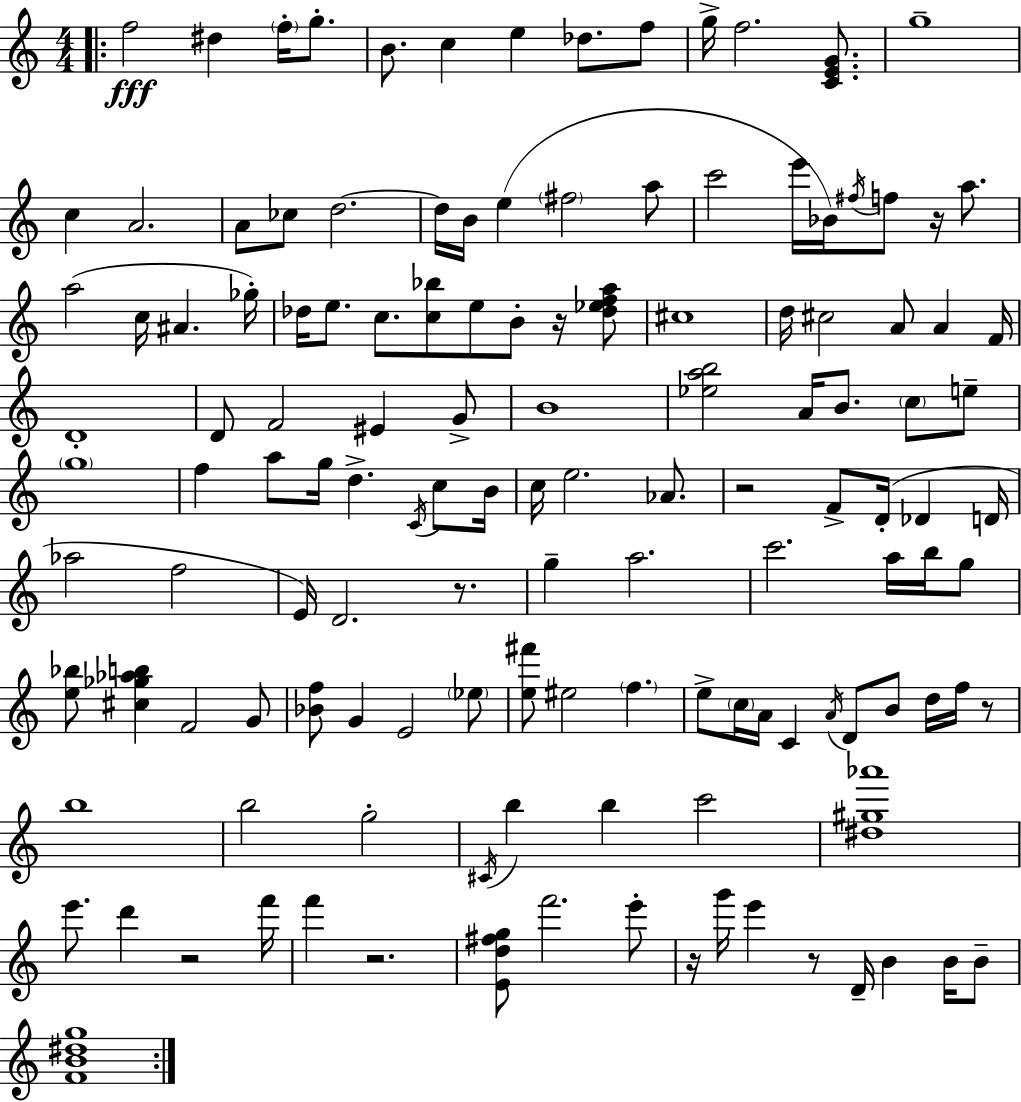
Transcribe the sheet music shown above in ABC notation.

X:1
T:
M:4/4
L:1/8
K:C
|: !fff!f4 ^d2 .f/2 .g3/2 | B3/2 c2 e2 _d3/2 f | !accent!g/2 f6 [CEG]3/2 | !tenuto!g8 |
c2 A6 | A _c d6- | d/2 B/2 (e2 ^f4 a | c'4 e'/2 _B/2) {/^f/2} =f z/2 a3/2 |
(a4 c/2 ^A3 ._g/2) | _d/2 e3/2 c3/2 [c_b] e .=B z/2 [_d_efa] | ^c8 | d/2 ^c4 A A2 F/2 |
.D8 | D F4 ^E2 !accent!G | B8 | [_eab]4 A/2 B3/2 c !tenuto!=e |
g8 | f2 a g/2 !accent!d3 {/C/2} c B/2 | c/2 e6 _A3/2 | z4 !accent!F (.D/2 _D2 =D/2 |
_a4 f4 | E/2) D6 z3/2 | !tenuto!g2 a6 | c'6 a/2 b/2 g |
[e_b] [^c_g_a=b]2 F4 =G | [_Bf] G2 E4 _e | [e^f'] ^e4 =f3 | !accent!e c/2 A/2 C2 {/A/2} D B d/2 f/2 z |
b8 | b4 .g4 | {/^C/2} b2 b2 =c'4 | [^d^g_a']8 |
e'3/2 d'2 z4 f'/2 | f'2 z6 | [Ed^fg] =f'6 .e' | z/2 g'/2 e'2 z !tenuto!D/2 B2 B/2 !tenuto!B |
[FB^dg]8 :|